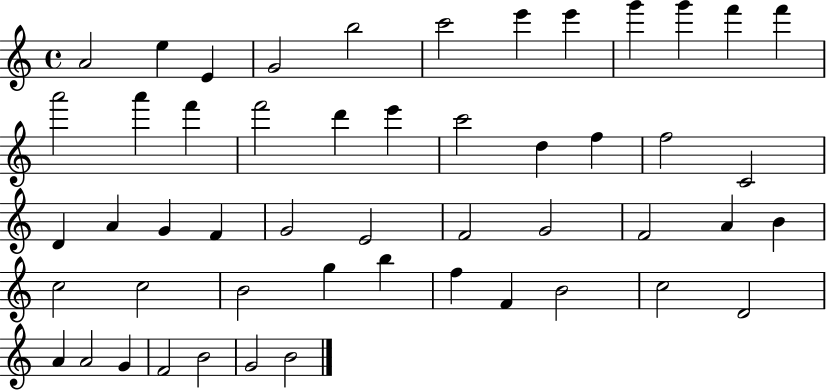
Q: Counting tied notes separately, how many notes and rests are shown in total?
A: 51